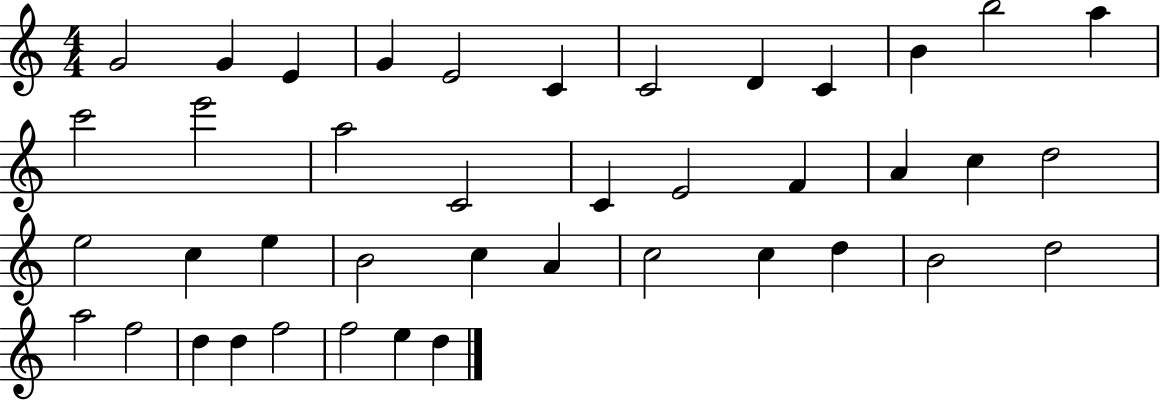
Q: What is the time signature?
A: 4/4